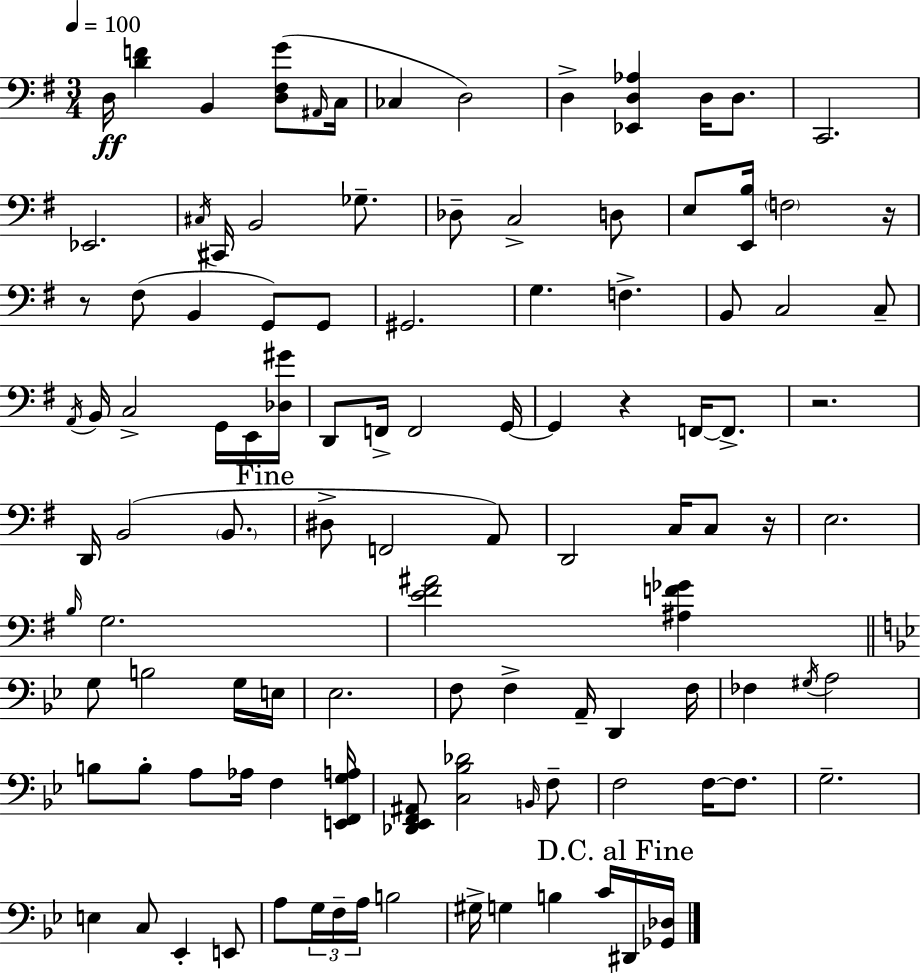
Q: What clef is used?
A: bass